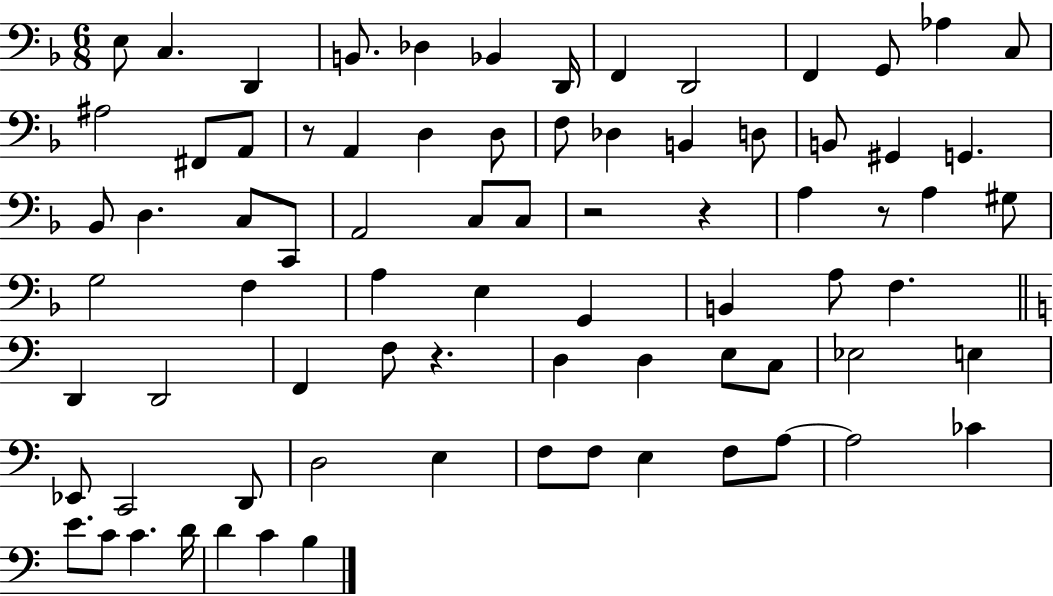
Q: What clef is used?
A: bass